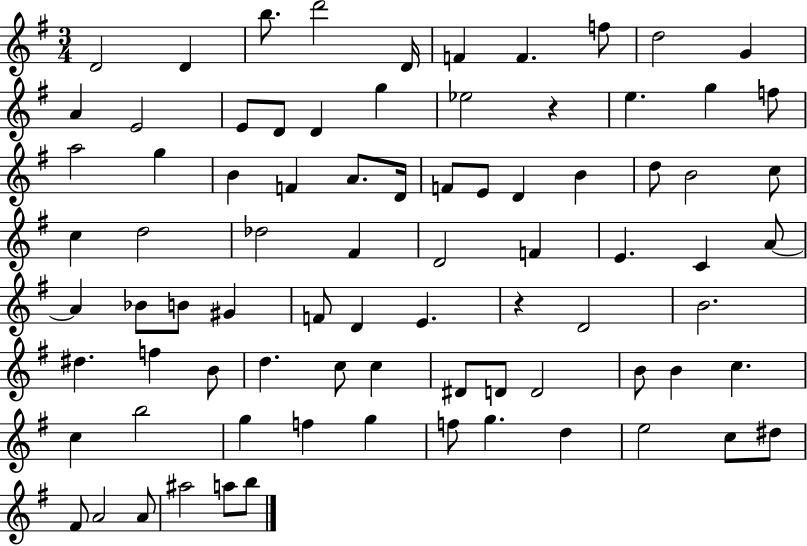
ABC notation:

X:1
T:
M:3/4
L:1/8
K:G
D4 D2 | b3/2 d'4 D/2 | =F2 =F3 =f | d4 G2 |
A2 E4 | E D D2 g2 | _e4 z2 | e3 g2 =f |
a4 g2 | B2 =F2 A3/2 D/2 | =F E D2 B2 | d B4 c |
c2 d4 | _d4 F2 | D4 =F2 | E3 C2 A- |
A2 _B =B ^G2 | =F D2 E3 | z2 D4 | B6 |
^d3 =f2 B | d3 c c2 | ^D =D =D4 | B B2 c3 |
c2 b4 | g2 =f2 g2 | =f g3 d2 | e4 c ^d |
F A4 A | ^a4 =a b |]